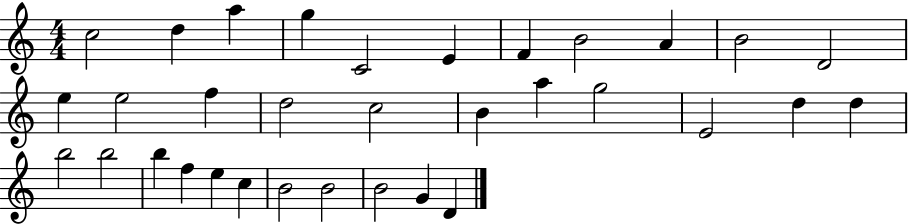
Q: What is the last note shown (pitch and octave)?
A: D4